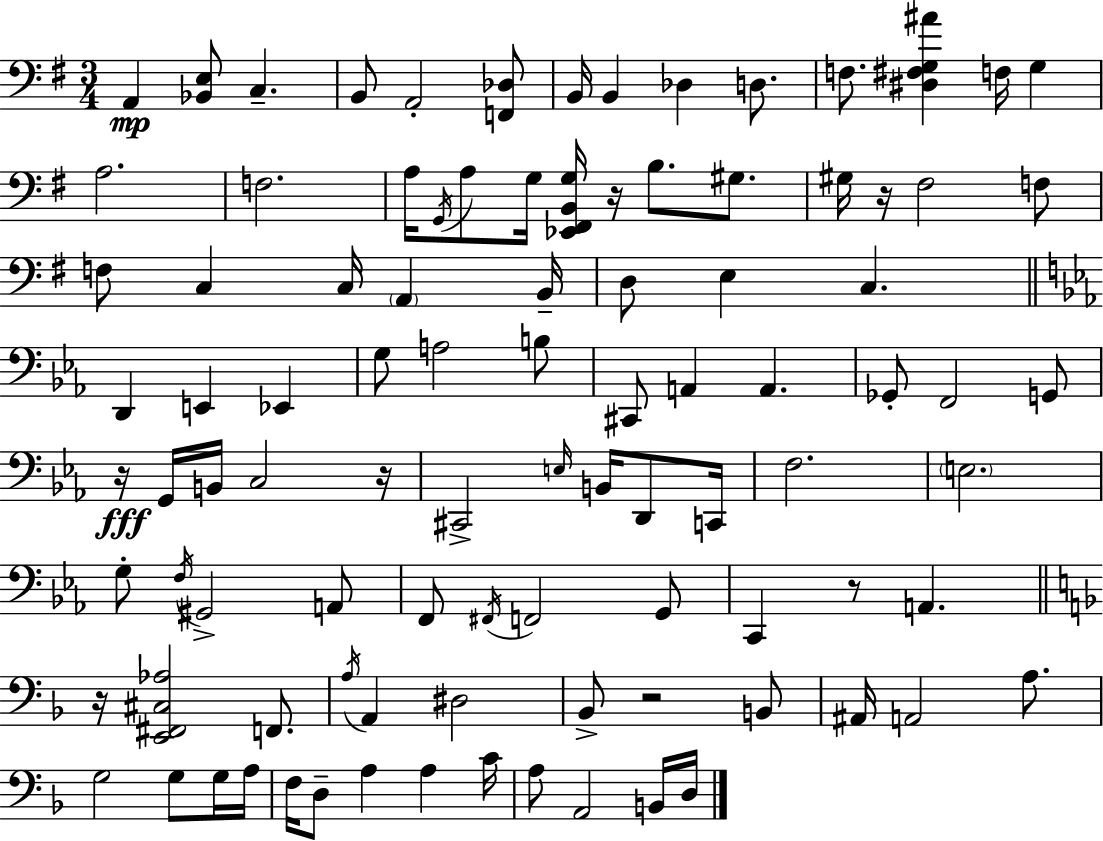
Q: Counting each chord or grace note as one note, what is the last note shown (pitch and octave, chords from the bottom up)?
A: D3